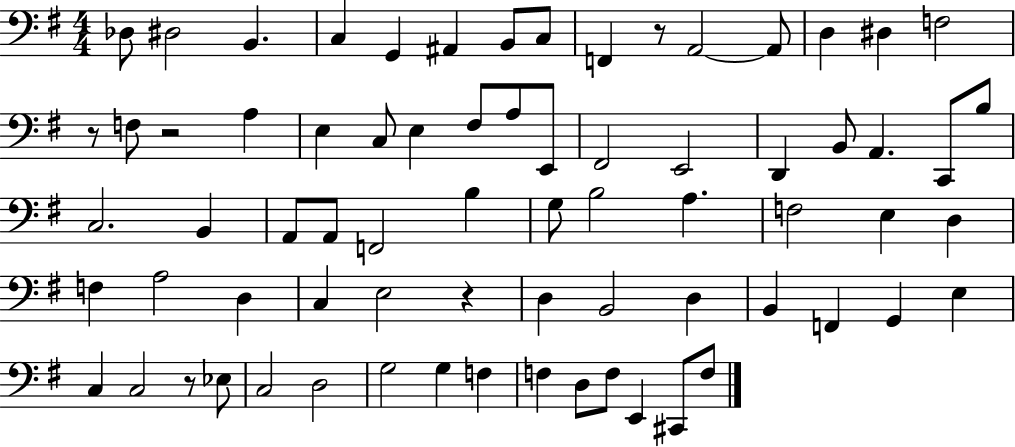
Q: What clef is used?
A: bass